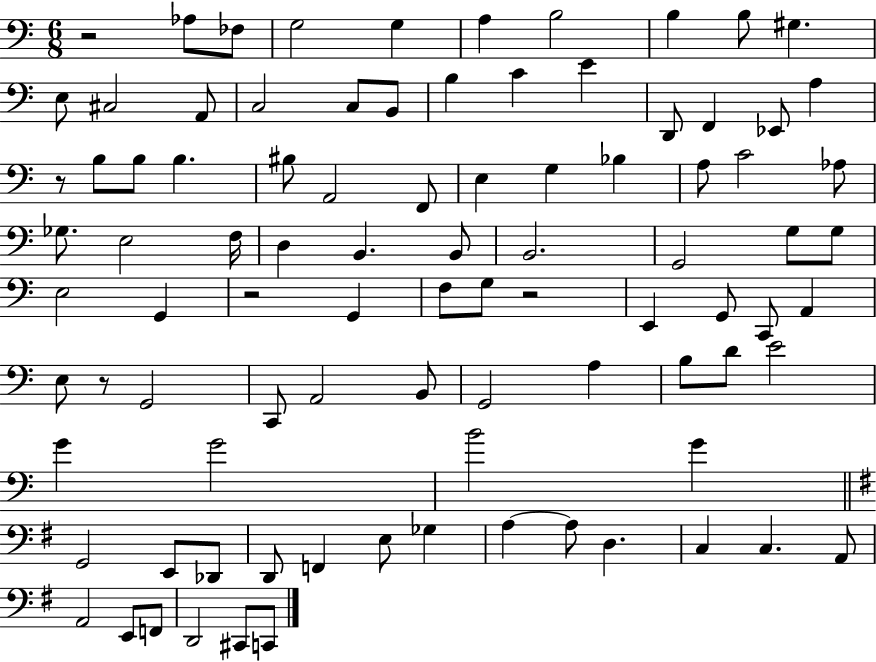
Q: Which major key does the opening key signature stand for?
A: C major